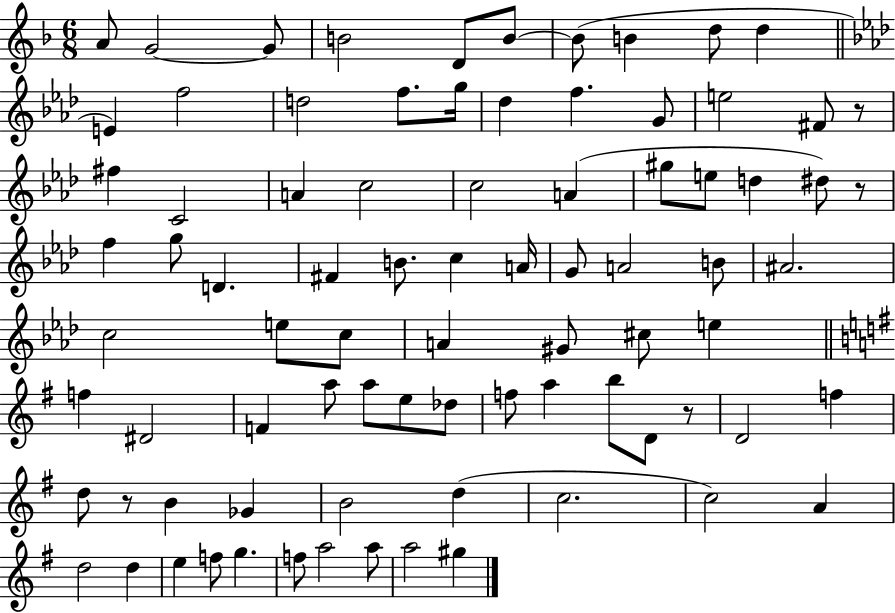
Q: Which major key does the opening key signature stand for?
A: F major